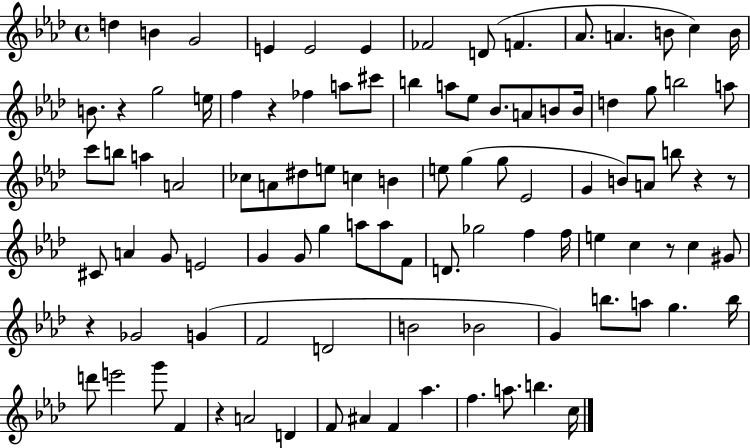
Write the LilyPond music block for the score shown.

{
  \clef treble
  \time 4/4
  \defaultTimeSignature
  \key aes \major
  d''4 b'4 g'2 | e'4 e'2 e'4 | fes'2 d'8( f'4. | aes'8. a'4. b'8 c''4) b'16 | \break b'8. r4 g''2 e''16 | f''4 r4 fes''4 a''8 cis'''8 | b''4 a''8 ees''8 bes'8. a'8 b'8 b'16 | d''4 g''8 b''2 a''8 | \break c'''8 b''8 a''4 a'2 | ces''8 a'8 dis''8 e''8 c''4 b'4 | e''8 g''4( g''8 ees'2 | g'4 b'8) a'8 b''8 r4 r8 | \break cis'8 a'4 g'8 e'2 | g'4 g'8 g''4 a''8 a''8 f'8 | d'8. ges''2 f''4 f''16 | e''4 c''4 r8 c''4 gis'8 | \break r4 ges'2 g'4( | f'2 d'2 | b'2 bes'2 | g'4) b''8. a''8 g''4. b''16 | \break d'''8 e'''2 g'''8 f'4 | r4 a'2 d'4 | f'8 ais'4 f'4 aes''4. | f''4. a''8. b''4. c''16 | \break \bar "|."
}